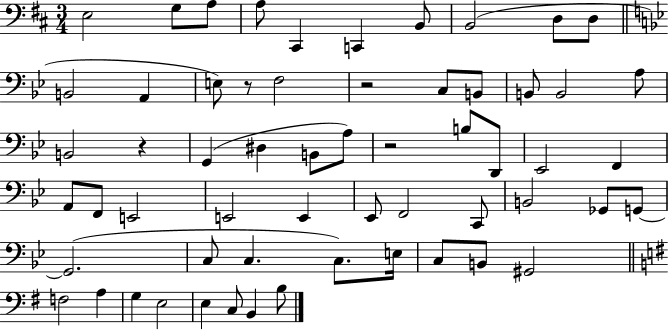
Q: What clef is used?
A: bass